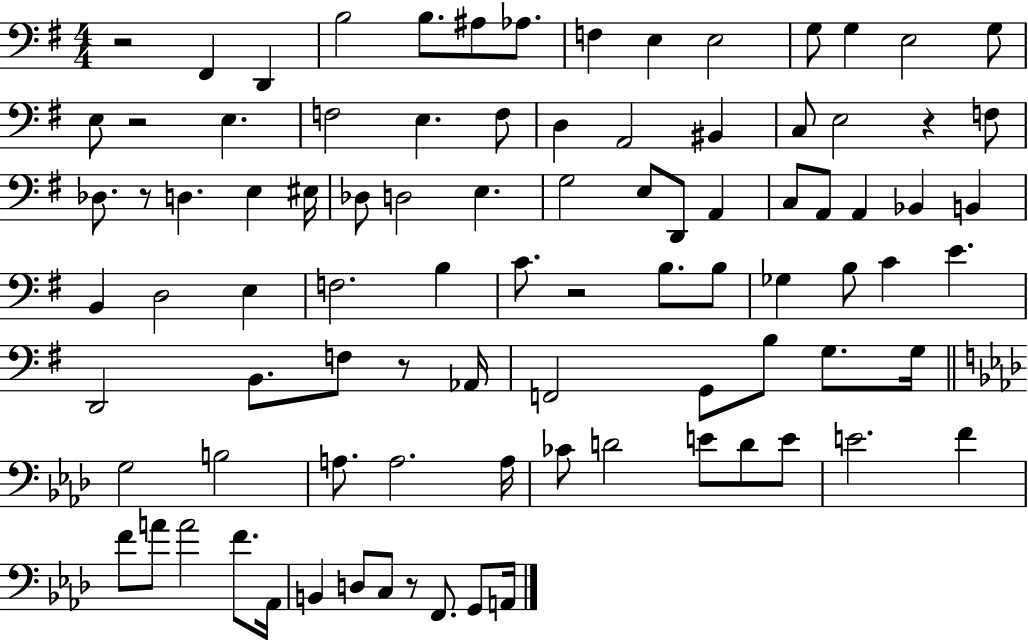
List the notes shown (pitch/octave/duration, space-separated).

R/h F#2/q D2/q B3/h B3/e. A#3/e Ab3/e. F3/q E3/q E3/h G3/e G3/q E3/h G3/e E3/e R/h E3/q. F3/h E3/q. F3/e D3/q A2/h B#2/q C3/e E3/h R/q F3/e Db3/e. R/e D3/q. E3/q E#3/s Db3/e D3/h E3/q. G3/h E3/e D2/e A2/q C3/e A2/e A2/q Bb2/q B2/q B2/q D3/h E3/q F3/h. B3/q C4/e. R/h B3/e. B3/e Gb3/q B3/e C4/q E4/q. D2/h B2/e. F3/e R/e Ab2/s F2/h G2/e B3/e G3/e. G3/s G3/h B3/h A3/e. A3/h. A3/s Cb4/e D4/h E4/e D4/e E4/e E4/h. F4/q F4/e A4/e A4/h F4/e. Ab2/s B2/q D3/e C3/e R/e F2/e. G2/e A2/s